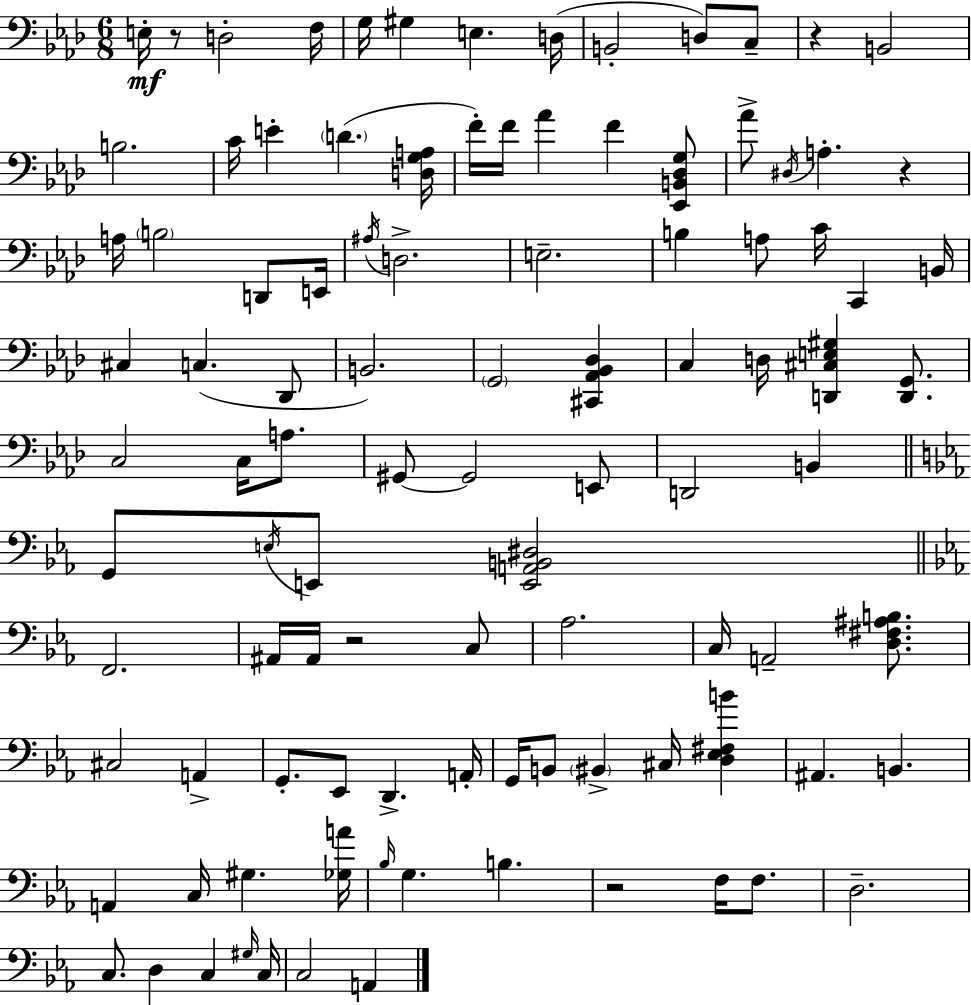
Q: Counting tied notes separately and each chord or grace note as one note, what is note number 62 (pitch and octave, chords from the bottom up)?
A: C3